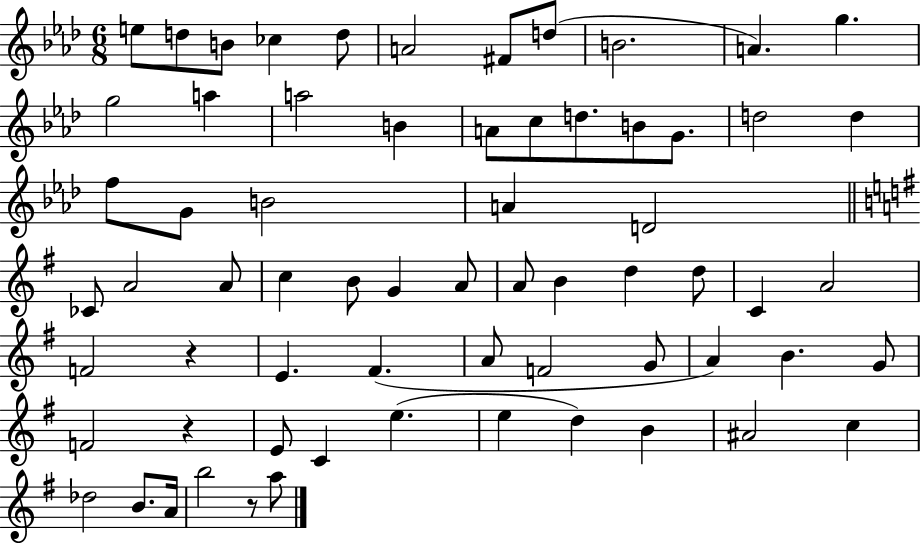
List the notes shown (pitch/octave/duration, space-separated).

E5/e D5/e B4/e Cb5/q D5/e A4/h F#4/e D5/e B4/h. A4/q. G5/q. G5/h A5/q A5/h B4/q A4/e C5/e D5/e. B4/e G4/e. D5/h D5/q F5/e G4/e B4/h A4/q D4/h Cb4/e A4/h A4/e C5/q B4/e G4/q A4/e A4/e B4/q D5/q D5/e C4/q A4/h F4/h R/q E4/q. F#4/q. A4/e F4/h G4/e A4/q B4/q. G4/e F4/h R/q E4/e C4/q E5/q. E5/q D5/q B4/q A#4/h C5/q Db5/h B4/e. A4/s B5/h R/e A5/e